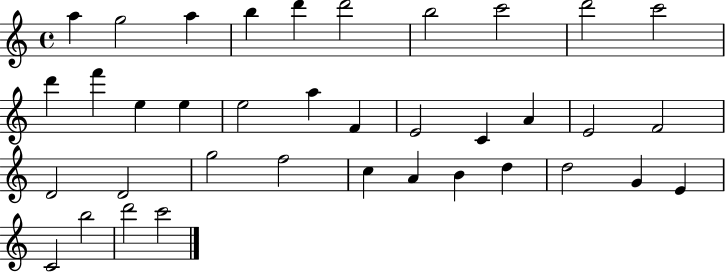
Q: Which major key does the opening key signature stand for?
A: C major